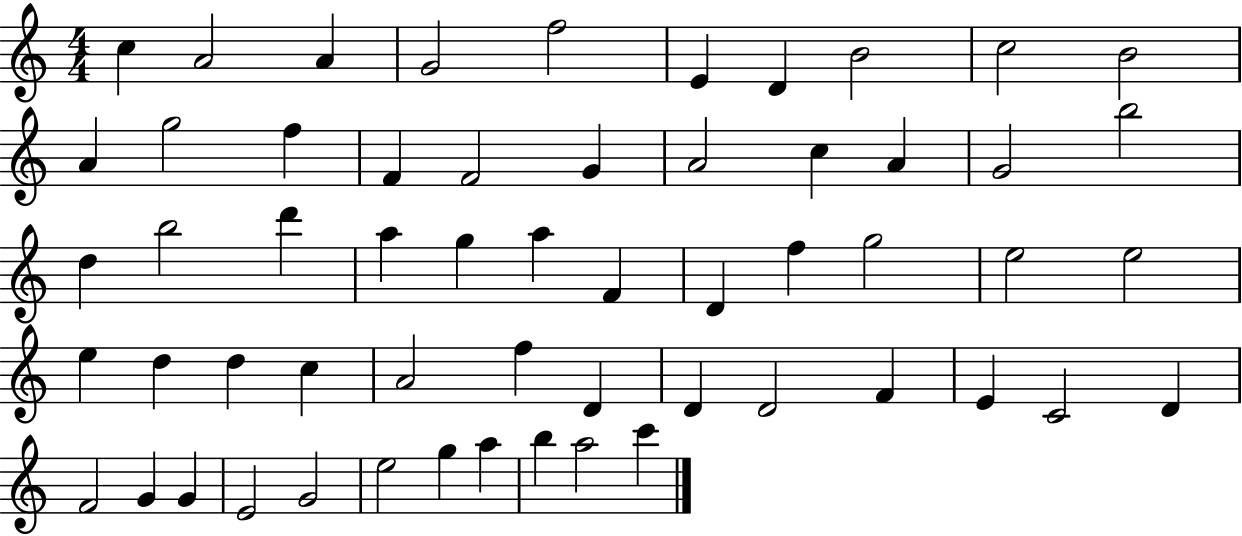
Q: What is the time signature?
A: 4/4